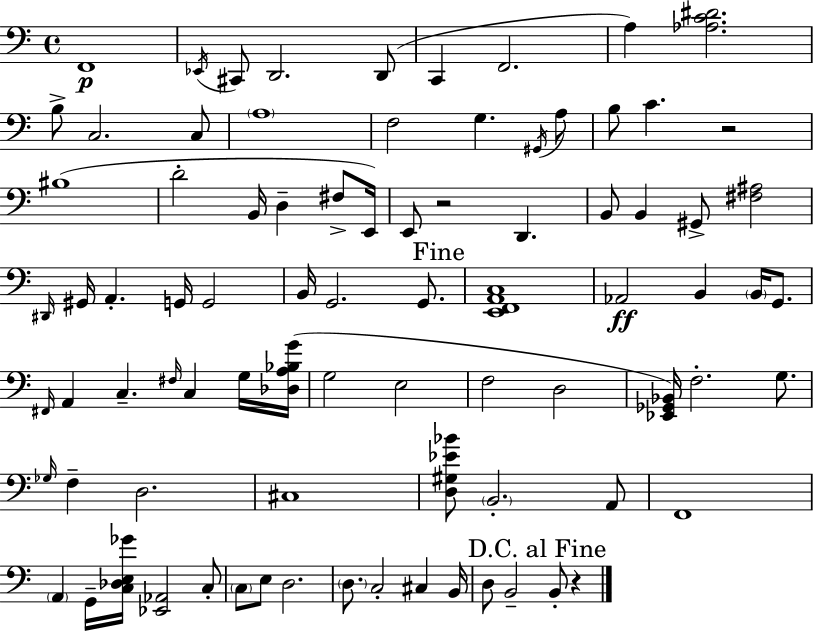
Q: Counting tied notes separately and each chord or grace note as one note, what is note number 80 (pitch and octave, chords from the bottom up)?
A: B2